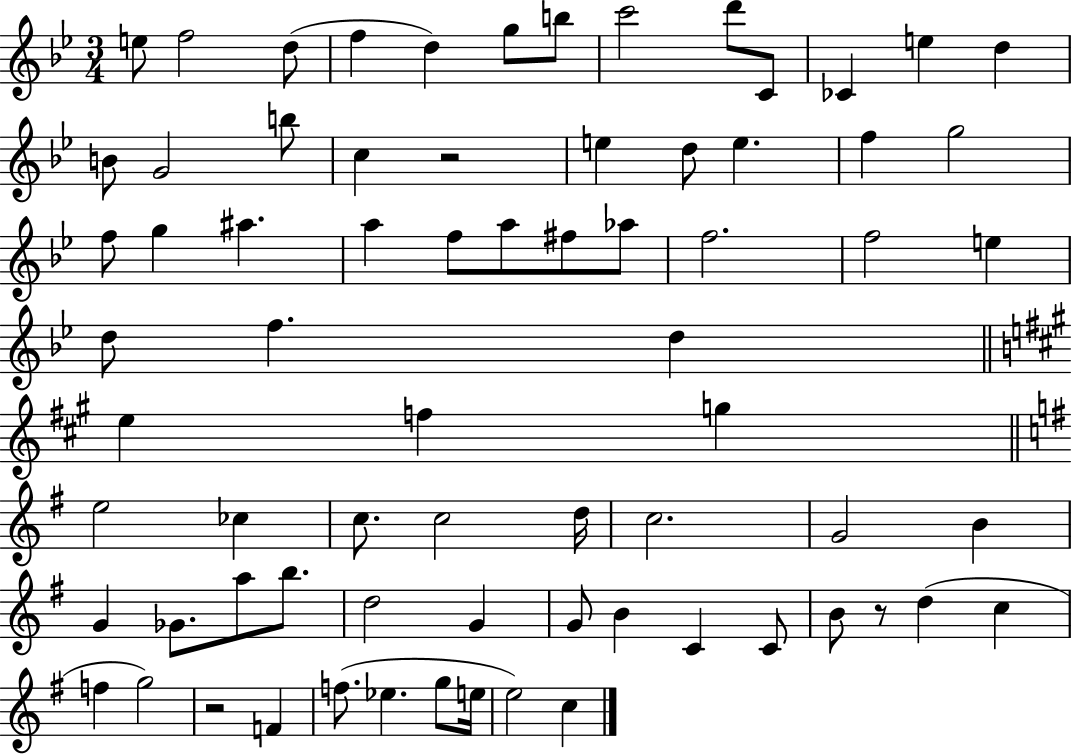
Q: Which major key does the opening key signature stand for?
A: Bb major